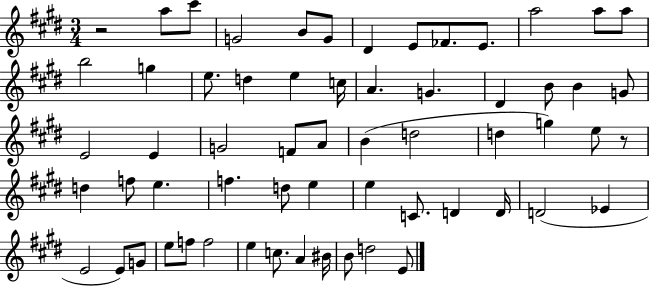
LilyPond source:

{
  \clef treble
  \numericTimeSignature
  \time 3/4
  \key e \major
  r2 a''8 cis'''8 | g'2 b'8 g'8 | dis'4 e'8 fes'8. e'8. | a''2 a''8 a''8 | \break b''2 g''4 | e''8. d''4 e''4 c''16 | a'4. g'4. | dis'4 b'8 b'4 g'8 | \break e'2 e'4 | g'2 f'8 a'8 | b'4( d''2 | d''4 g''4) e''8 r8 | \break d''4 f''8 e''4. | f''4. d''8 e''4 | e''4 c'8. d'4 d'16 | d'2( ees'4 | \break e'2 e'8) g'8 | e''8 f''8 f''2 | e''4 c''8. a'4 bis'16 | b'8 d''2 e'8 | \break \bar "|."
}